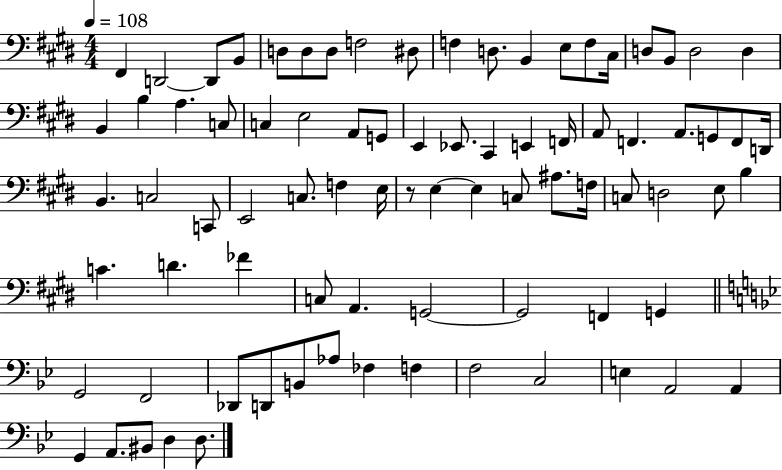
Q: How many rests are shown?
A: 1